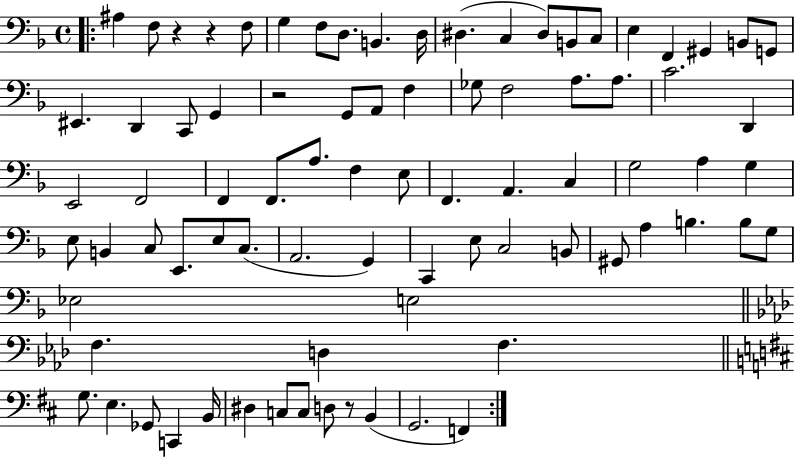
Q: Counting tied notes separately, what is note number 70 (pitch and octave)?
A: C2